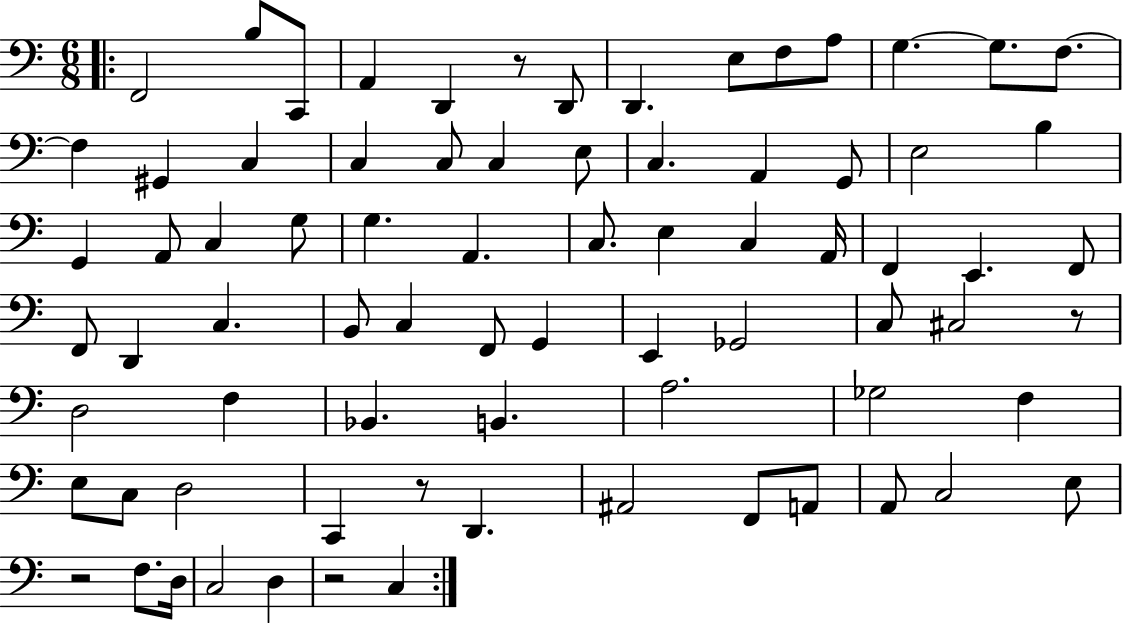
{
  \clef bass
  \numericTimeSignature
  \time 6/8
  \key c \major
  \repeat volta 2 { \bar ".|:" f,2 b8 c,8 | a,4 d,4 r8 d,8 | d,4. e8 f8 a8 | g4.~ g8. f8.~ | \break f4 gis,4 c4 | c4 c8 c4 e8 | c4. a,4 g,8 | e2 b4 | \break g,4 a,8 c4 g8 | g4. a,4. | c8. e4 c4 a,16 | f,4 e,4. f,8 | \break f,8 d,4 c4. | b,8 c4 f,8 g,4 | e,4 ges,2 | c8 cis2 r8 | \break d2 f4 | bes,4. b,4. | a2. | ges2 f4 | \break e8 c8 d2 | c,4 r8 d,4. | ais,2 f,8 a,8 | a,8 c2 e8 | \break r2 f8. d16 | c2 d4 | r2 c4 | }
}